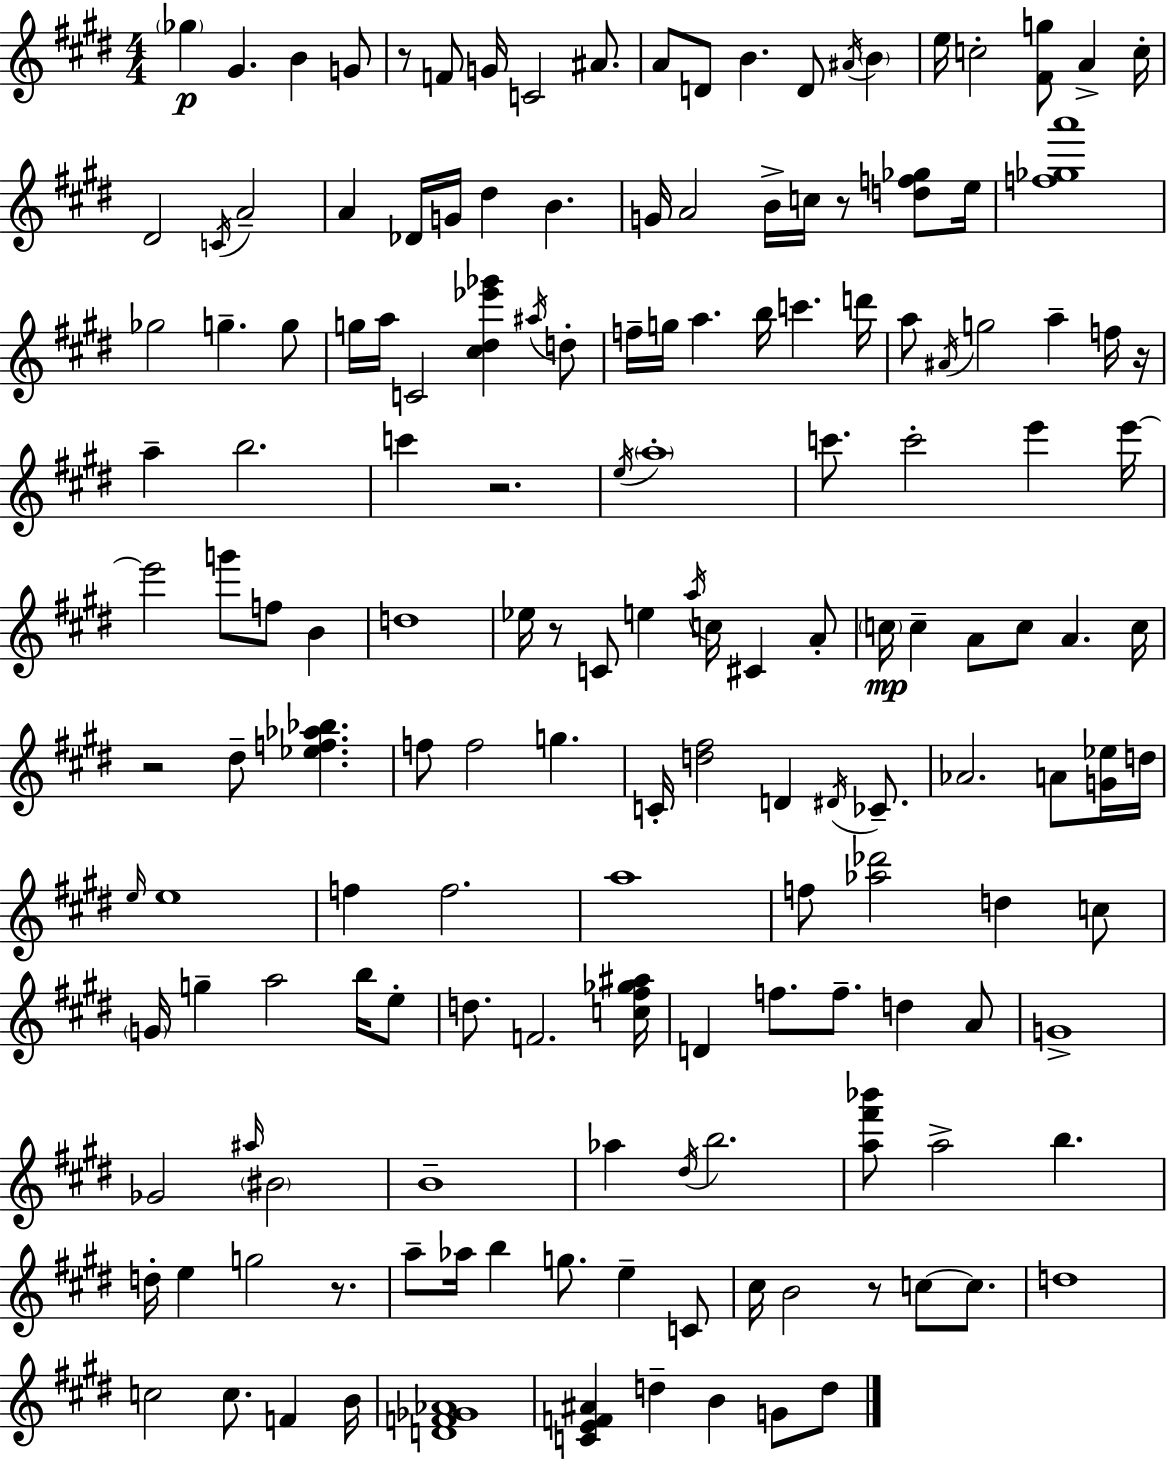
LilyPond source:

{
  \clef treble
  \numericTimeSignature
  \time 4/4
  \key e \major
  \parenthesize ges''4\p gis'4. b'4 g'8 | r8 f'8 g'16 c'2 ais'8. | a'8 d'8 b'4. d'8 \acciaccatura { ais'16 } \parenthesize b'4 | e''16 c''2-. <fis' g''>8 a'4-> c''16-. | \break dis'2 \acciaccatura { c'16 } a'2-- | a'4 des'16 g'16 dis''4 b'4. | g'16 a'2 b'16-> c''16 r8 <d'' f'' ges''>8 e''16 | <f'' ges'' a'''>1 | \break ges''2 g''4.-- g''8 | g''16 a''16 c'2 <cis'' dis'' ees''' ges'''>4 \acciaccatura { ais''16 } d''8-. | f''16-- g''16 a''4. b''16 c'''4. d'''16 | a''8 \acciaccatura { ais'16 } g''2 a''4-- f''16 r16 | \break a''4-- b''2. | c'''4 r2. | \acciaccatura { e''16 } \parenthesize a''1-. | c'''8. c'''2-. e'''4 e'''16~ | \break e'''2 g'''8 f''8 b'4 | d''1 | ees''16 r8 c'8 e''4 \acciaccatura { a''16 } c''16 cis'4 a'8-. | \parenthesize c''16\mp c''4-- a'8 c''8 a'4. c''16 | \break r2 dis''8-- <ees'' f'' aes'' bes''>4. | f''8 f''2 g''4. | c'16-. <d'' fis''>2 d'4 \acciaccatura { dis'16 } ces'8.-- | aes'2. a'8 <g' ees''>16 d''16 | \break \grace { e''16 } e''1 | f''4 f''2. | a''1 | f''8 <aes'' des'''>2 d''4 c''8 | \break \parenthesize g'16 g''4-- a''2 b''16 e''8-. | d''8. f'2. <c'' fis'' ges'' ais''>16 | d'4 f''8. f''8.-- d''4 a'8 | g'1-> | \break ges'2 \grace { ais''16 } \parenthesize bis'2 | b'1-- | aes''4 \acciaccatura { dis''16 } b''2. | <a'' fis''' bes'''>8 a''2-> b''4. | \break d''16-. e''4 g''2 r8. | a''8-- aes''16 b''4 g''8. e''4-- c'8 | cis''16 b'2 r8 c''8~ c''8. | d''1 | \break c''2 c''8. f'4 b'16 | <d' f' ges' aes'>1 | <c' e' f' ais'>4 d''4-- b'4 g'8 d''8 | \bar "|."
}